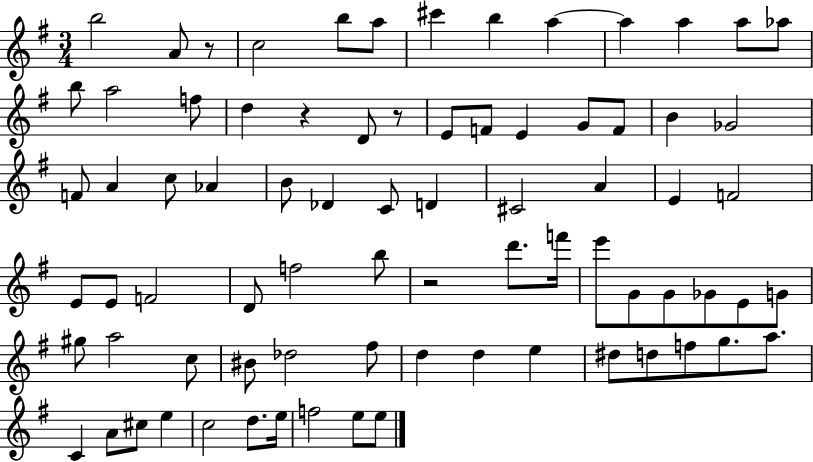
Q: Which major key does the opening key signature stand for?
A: G major